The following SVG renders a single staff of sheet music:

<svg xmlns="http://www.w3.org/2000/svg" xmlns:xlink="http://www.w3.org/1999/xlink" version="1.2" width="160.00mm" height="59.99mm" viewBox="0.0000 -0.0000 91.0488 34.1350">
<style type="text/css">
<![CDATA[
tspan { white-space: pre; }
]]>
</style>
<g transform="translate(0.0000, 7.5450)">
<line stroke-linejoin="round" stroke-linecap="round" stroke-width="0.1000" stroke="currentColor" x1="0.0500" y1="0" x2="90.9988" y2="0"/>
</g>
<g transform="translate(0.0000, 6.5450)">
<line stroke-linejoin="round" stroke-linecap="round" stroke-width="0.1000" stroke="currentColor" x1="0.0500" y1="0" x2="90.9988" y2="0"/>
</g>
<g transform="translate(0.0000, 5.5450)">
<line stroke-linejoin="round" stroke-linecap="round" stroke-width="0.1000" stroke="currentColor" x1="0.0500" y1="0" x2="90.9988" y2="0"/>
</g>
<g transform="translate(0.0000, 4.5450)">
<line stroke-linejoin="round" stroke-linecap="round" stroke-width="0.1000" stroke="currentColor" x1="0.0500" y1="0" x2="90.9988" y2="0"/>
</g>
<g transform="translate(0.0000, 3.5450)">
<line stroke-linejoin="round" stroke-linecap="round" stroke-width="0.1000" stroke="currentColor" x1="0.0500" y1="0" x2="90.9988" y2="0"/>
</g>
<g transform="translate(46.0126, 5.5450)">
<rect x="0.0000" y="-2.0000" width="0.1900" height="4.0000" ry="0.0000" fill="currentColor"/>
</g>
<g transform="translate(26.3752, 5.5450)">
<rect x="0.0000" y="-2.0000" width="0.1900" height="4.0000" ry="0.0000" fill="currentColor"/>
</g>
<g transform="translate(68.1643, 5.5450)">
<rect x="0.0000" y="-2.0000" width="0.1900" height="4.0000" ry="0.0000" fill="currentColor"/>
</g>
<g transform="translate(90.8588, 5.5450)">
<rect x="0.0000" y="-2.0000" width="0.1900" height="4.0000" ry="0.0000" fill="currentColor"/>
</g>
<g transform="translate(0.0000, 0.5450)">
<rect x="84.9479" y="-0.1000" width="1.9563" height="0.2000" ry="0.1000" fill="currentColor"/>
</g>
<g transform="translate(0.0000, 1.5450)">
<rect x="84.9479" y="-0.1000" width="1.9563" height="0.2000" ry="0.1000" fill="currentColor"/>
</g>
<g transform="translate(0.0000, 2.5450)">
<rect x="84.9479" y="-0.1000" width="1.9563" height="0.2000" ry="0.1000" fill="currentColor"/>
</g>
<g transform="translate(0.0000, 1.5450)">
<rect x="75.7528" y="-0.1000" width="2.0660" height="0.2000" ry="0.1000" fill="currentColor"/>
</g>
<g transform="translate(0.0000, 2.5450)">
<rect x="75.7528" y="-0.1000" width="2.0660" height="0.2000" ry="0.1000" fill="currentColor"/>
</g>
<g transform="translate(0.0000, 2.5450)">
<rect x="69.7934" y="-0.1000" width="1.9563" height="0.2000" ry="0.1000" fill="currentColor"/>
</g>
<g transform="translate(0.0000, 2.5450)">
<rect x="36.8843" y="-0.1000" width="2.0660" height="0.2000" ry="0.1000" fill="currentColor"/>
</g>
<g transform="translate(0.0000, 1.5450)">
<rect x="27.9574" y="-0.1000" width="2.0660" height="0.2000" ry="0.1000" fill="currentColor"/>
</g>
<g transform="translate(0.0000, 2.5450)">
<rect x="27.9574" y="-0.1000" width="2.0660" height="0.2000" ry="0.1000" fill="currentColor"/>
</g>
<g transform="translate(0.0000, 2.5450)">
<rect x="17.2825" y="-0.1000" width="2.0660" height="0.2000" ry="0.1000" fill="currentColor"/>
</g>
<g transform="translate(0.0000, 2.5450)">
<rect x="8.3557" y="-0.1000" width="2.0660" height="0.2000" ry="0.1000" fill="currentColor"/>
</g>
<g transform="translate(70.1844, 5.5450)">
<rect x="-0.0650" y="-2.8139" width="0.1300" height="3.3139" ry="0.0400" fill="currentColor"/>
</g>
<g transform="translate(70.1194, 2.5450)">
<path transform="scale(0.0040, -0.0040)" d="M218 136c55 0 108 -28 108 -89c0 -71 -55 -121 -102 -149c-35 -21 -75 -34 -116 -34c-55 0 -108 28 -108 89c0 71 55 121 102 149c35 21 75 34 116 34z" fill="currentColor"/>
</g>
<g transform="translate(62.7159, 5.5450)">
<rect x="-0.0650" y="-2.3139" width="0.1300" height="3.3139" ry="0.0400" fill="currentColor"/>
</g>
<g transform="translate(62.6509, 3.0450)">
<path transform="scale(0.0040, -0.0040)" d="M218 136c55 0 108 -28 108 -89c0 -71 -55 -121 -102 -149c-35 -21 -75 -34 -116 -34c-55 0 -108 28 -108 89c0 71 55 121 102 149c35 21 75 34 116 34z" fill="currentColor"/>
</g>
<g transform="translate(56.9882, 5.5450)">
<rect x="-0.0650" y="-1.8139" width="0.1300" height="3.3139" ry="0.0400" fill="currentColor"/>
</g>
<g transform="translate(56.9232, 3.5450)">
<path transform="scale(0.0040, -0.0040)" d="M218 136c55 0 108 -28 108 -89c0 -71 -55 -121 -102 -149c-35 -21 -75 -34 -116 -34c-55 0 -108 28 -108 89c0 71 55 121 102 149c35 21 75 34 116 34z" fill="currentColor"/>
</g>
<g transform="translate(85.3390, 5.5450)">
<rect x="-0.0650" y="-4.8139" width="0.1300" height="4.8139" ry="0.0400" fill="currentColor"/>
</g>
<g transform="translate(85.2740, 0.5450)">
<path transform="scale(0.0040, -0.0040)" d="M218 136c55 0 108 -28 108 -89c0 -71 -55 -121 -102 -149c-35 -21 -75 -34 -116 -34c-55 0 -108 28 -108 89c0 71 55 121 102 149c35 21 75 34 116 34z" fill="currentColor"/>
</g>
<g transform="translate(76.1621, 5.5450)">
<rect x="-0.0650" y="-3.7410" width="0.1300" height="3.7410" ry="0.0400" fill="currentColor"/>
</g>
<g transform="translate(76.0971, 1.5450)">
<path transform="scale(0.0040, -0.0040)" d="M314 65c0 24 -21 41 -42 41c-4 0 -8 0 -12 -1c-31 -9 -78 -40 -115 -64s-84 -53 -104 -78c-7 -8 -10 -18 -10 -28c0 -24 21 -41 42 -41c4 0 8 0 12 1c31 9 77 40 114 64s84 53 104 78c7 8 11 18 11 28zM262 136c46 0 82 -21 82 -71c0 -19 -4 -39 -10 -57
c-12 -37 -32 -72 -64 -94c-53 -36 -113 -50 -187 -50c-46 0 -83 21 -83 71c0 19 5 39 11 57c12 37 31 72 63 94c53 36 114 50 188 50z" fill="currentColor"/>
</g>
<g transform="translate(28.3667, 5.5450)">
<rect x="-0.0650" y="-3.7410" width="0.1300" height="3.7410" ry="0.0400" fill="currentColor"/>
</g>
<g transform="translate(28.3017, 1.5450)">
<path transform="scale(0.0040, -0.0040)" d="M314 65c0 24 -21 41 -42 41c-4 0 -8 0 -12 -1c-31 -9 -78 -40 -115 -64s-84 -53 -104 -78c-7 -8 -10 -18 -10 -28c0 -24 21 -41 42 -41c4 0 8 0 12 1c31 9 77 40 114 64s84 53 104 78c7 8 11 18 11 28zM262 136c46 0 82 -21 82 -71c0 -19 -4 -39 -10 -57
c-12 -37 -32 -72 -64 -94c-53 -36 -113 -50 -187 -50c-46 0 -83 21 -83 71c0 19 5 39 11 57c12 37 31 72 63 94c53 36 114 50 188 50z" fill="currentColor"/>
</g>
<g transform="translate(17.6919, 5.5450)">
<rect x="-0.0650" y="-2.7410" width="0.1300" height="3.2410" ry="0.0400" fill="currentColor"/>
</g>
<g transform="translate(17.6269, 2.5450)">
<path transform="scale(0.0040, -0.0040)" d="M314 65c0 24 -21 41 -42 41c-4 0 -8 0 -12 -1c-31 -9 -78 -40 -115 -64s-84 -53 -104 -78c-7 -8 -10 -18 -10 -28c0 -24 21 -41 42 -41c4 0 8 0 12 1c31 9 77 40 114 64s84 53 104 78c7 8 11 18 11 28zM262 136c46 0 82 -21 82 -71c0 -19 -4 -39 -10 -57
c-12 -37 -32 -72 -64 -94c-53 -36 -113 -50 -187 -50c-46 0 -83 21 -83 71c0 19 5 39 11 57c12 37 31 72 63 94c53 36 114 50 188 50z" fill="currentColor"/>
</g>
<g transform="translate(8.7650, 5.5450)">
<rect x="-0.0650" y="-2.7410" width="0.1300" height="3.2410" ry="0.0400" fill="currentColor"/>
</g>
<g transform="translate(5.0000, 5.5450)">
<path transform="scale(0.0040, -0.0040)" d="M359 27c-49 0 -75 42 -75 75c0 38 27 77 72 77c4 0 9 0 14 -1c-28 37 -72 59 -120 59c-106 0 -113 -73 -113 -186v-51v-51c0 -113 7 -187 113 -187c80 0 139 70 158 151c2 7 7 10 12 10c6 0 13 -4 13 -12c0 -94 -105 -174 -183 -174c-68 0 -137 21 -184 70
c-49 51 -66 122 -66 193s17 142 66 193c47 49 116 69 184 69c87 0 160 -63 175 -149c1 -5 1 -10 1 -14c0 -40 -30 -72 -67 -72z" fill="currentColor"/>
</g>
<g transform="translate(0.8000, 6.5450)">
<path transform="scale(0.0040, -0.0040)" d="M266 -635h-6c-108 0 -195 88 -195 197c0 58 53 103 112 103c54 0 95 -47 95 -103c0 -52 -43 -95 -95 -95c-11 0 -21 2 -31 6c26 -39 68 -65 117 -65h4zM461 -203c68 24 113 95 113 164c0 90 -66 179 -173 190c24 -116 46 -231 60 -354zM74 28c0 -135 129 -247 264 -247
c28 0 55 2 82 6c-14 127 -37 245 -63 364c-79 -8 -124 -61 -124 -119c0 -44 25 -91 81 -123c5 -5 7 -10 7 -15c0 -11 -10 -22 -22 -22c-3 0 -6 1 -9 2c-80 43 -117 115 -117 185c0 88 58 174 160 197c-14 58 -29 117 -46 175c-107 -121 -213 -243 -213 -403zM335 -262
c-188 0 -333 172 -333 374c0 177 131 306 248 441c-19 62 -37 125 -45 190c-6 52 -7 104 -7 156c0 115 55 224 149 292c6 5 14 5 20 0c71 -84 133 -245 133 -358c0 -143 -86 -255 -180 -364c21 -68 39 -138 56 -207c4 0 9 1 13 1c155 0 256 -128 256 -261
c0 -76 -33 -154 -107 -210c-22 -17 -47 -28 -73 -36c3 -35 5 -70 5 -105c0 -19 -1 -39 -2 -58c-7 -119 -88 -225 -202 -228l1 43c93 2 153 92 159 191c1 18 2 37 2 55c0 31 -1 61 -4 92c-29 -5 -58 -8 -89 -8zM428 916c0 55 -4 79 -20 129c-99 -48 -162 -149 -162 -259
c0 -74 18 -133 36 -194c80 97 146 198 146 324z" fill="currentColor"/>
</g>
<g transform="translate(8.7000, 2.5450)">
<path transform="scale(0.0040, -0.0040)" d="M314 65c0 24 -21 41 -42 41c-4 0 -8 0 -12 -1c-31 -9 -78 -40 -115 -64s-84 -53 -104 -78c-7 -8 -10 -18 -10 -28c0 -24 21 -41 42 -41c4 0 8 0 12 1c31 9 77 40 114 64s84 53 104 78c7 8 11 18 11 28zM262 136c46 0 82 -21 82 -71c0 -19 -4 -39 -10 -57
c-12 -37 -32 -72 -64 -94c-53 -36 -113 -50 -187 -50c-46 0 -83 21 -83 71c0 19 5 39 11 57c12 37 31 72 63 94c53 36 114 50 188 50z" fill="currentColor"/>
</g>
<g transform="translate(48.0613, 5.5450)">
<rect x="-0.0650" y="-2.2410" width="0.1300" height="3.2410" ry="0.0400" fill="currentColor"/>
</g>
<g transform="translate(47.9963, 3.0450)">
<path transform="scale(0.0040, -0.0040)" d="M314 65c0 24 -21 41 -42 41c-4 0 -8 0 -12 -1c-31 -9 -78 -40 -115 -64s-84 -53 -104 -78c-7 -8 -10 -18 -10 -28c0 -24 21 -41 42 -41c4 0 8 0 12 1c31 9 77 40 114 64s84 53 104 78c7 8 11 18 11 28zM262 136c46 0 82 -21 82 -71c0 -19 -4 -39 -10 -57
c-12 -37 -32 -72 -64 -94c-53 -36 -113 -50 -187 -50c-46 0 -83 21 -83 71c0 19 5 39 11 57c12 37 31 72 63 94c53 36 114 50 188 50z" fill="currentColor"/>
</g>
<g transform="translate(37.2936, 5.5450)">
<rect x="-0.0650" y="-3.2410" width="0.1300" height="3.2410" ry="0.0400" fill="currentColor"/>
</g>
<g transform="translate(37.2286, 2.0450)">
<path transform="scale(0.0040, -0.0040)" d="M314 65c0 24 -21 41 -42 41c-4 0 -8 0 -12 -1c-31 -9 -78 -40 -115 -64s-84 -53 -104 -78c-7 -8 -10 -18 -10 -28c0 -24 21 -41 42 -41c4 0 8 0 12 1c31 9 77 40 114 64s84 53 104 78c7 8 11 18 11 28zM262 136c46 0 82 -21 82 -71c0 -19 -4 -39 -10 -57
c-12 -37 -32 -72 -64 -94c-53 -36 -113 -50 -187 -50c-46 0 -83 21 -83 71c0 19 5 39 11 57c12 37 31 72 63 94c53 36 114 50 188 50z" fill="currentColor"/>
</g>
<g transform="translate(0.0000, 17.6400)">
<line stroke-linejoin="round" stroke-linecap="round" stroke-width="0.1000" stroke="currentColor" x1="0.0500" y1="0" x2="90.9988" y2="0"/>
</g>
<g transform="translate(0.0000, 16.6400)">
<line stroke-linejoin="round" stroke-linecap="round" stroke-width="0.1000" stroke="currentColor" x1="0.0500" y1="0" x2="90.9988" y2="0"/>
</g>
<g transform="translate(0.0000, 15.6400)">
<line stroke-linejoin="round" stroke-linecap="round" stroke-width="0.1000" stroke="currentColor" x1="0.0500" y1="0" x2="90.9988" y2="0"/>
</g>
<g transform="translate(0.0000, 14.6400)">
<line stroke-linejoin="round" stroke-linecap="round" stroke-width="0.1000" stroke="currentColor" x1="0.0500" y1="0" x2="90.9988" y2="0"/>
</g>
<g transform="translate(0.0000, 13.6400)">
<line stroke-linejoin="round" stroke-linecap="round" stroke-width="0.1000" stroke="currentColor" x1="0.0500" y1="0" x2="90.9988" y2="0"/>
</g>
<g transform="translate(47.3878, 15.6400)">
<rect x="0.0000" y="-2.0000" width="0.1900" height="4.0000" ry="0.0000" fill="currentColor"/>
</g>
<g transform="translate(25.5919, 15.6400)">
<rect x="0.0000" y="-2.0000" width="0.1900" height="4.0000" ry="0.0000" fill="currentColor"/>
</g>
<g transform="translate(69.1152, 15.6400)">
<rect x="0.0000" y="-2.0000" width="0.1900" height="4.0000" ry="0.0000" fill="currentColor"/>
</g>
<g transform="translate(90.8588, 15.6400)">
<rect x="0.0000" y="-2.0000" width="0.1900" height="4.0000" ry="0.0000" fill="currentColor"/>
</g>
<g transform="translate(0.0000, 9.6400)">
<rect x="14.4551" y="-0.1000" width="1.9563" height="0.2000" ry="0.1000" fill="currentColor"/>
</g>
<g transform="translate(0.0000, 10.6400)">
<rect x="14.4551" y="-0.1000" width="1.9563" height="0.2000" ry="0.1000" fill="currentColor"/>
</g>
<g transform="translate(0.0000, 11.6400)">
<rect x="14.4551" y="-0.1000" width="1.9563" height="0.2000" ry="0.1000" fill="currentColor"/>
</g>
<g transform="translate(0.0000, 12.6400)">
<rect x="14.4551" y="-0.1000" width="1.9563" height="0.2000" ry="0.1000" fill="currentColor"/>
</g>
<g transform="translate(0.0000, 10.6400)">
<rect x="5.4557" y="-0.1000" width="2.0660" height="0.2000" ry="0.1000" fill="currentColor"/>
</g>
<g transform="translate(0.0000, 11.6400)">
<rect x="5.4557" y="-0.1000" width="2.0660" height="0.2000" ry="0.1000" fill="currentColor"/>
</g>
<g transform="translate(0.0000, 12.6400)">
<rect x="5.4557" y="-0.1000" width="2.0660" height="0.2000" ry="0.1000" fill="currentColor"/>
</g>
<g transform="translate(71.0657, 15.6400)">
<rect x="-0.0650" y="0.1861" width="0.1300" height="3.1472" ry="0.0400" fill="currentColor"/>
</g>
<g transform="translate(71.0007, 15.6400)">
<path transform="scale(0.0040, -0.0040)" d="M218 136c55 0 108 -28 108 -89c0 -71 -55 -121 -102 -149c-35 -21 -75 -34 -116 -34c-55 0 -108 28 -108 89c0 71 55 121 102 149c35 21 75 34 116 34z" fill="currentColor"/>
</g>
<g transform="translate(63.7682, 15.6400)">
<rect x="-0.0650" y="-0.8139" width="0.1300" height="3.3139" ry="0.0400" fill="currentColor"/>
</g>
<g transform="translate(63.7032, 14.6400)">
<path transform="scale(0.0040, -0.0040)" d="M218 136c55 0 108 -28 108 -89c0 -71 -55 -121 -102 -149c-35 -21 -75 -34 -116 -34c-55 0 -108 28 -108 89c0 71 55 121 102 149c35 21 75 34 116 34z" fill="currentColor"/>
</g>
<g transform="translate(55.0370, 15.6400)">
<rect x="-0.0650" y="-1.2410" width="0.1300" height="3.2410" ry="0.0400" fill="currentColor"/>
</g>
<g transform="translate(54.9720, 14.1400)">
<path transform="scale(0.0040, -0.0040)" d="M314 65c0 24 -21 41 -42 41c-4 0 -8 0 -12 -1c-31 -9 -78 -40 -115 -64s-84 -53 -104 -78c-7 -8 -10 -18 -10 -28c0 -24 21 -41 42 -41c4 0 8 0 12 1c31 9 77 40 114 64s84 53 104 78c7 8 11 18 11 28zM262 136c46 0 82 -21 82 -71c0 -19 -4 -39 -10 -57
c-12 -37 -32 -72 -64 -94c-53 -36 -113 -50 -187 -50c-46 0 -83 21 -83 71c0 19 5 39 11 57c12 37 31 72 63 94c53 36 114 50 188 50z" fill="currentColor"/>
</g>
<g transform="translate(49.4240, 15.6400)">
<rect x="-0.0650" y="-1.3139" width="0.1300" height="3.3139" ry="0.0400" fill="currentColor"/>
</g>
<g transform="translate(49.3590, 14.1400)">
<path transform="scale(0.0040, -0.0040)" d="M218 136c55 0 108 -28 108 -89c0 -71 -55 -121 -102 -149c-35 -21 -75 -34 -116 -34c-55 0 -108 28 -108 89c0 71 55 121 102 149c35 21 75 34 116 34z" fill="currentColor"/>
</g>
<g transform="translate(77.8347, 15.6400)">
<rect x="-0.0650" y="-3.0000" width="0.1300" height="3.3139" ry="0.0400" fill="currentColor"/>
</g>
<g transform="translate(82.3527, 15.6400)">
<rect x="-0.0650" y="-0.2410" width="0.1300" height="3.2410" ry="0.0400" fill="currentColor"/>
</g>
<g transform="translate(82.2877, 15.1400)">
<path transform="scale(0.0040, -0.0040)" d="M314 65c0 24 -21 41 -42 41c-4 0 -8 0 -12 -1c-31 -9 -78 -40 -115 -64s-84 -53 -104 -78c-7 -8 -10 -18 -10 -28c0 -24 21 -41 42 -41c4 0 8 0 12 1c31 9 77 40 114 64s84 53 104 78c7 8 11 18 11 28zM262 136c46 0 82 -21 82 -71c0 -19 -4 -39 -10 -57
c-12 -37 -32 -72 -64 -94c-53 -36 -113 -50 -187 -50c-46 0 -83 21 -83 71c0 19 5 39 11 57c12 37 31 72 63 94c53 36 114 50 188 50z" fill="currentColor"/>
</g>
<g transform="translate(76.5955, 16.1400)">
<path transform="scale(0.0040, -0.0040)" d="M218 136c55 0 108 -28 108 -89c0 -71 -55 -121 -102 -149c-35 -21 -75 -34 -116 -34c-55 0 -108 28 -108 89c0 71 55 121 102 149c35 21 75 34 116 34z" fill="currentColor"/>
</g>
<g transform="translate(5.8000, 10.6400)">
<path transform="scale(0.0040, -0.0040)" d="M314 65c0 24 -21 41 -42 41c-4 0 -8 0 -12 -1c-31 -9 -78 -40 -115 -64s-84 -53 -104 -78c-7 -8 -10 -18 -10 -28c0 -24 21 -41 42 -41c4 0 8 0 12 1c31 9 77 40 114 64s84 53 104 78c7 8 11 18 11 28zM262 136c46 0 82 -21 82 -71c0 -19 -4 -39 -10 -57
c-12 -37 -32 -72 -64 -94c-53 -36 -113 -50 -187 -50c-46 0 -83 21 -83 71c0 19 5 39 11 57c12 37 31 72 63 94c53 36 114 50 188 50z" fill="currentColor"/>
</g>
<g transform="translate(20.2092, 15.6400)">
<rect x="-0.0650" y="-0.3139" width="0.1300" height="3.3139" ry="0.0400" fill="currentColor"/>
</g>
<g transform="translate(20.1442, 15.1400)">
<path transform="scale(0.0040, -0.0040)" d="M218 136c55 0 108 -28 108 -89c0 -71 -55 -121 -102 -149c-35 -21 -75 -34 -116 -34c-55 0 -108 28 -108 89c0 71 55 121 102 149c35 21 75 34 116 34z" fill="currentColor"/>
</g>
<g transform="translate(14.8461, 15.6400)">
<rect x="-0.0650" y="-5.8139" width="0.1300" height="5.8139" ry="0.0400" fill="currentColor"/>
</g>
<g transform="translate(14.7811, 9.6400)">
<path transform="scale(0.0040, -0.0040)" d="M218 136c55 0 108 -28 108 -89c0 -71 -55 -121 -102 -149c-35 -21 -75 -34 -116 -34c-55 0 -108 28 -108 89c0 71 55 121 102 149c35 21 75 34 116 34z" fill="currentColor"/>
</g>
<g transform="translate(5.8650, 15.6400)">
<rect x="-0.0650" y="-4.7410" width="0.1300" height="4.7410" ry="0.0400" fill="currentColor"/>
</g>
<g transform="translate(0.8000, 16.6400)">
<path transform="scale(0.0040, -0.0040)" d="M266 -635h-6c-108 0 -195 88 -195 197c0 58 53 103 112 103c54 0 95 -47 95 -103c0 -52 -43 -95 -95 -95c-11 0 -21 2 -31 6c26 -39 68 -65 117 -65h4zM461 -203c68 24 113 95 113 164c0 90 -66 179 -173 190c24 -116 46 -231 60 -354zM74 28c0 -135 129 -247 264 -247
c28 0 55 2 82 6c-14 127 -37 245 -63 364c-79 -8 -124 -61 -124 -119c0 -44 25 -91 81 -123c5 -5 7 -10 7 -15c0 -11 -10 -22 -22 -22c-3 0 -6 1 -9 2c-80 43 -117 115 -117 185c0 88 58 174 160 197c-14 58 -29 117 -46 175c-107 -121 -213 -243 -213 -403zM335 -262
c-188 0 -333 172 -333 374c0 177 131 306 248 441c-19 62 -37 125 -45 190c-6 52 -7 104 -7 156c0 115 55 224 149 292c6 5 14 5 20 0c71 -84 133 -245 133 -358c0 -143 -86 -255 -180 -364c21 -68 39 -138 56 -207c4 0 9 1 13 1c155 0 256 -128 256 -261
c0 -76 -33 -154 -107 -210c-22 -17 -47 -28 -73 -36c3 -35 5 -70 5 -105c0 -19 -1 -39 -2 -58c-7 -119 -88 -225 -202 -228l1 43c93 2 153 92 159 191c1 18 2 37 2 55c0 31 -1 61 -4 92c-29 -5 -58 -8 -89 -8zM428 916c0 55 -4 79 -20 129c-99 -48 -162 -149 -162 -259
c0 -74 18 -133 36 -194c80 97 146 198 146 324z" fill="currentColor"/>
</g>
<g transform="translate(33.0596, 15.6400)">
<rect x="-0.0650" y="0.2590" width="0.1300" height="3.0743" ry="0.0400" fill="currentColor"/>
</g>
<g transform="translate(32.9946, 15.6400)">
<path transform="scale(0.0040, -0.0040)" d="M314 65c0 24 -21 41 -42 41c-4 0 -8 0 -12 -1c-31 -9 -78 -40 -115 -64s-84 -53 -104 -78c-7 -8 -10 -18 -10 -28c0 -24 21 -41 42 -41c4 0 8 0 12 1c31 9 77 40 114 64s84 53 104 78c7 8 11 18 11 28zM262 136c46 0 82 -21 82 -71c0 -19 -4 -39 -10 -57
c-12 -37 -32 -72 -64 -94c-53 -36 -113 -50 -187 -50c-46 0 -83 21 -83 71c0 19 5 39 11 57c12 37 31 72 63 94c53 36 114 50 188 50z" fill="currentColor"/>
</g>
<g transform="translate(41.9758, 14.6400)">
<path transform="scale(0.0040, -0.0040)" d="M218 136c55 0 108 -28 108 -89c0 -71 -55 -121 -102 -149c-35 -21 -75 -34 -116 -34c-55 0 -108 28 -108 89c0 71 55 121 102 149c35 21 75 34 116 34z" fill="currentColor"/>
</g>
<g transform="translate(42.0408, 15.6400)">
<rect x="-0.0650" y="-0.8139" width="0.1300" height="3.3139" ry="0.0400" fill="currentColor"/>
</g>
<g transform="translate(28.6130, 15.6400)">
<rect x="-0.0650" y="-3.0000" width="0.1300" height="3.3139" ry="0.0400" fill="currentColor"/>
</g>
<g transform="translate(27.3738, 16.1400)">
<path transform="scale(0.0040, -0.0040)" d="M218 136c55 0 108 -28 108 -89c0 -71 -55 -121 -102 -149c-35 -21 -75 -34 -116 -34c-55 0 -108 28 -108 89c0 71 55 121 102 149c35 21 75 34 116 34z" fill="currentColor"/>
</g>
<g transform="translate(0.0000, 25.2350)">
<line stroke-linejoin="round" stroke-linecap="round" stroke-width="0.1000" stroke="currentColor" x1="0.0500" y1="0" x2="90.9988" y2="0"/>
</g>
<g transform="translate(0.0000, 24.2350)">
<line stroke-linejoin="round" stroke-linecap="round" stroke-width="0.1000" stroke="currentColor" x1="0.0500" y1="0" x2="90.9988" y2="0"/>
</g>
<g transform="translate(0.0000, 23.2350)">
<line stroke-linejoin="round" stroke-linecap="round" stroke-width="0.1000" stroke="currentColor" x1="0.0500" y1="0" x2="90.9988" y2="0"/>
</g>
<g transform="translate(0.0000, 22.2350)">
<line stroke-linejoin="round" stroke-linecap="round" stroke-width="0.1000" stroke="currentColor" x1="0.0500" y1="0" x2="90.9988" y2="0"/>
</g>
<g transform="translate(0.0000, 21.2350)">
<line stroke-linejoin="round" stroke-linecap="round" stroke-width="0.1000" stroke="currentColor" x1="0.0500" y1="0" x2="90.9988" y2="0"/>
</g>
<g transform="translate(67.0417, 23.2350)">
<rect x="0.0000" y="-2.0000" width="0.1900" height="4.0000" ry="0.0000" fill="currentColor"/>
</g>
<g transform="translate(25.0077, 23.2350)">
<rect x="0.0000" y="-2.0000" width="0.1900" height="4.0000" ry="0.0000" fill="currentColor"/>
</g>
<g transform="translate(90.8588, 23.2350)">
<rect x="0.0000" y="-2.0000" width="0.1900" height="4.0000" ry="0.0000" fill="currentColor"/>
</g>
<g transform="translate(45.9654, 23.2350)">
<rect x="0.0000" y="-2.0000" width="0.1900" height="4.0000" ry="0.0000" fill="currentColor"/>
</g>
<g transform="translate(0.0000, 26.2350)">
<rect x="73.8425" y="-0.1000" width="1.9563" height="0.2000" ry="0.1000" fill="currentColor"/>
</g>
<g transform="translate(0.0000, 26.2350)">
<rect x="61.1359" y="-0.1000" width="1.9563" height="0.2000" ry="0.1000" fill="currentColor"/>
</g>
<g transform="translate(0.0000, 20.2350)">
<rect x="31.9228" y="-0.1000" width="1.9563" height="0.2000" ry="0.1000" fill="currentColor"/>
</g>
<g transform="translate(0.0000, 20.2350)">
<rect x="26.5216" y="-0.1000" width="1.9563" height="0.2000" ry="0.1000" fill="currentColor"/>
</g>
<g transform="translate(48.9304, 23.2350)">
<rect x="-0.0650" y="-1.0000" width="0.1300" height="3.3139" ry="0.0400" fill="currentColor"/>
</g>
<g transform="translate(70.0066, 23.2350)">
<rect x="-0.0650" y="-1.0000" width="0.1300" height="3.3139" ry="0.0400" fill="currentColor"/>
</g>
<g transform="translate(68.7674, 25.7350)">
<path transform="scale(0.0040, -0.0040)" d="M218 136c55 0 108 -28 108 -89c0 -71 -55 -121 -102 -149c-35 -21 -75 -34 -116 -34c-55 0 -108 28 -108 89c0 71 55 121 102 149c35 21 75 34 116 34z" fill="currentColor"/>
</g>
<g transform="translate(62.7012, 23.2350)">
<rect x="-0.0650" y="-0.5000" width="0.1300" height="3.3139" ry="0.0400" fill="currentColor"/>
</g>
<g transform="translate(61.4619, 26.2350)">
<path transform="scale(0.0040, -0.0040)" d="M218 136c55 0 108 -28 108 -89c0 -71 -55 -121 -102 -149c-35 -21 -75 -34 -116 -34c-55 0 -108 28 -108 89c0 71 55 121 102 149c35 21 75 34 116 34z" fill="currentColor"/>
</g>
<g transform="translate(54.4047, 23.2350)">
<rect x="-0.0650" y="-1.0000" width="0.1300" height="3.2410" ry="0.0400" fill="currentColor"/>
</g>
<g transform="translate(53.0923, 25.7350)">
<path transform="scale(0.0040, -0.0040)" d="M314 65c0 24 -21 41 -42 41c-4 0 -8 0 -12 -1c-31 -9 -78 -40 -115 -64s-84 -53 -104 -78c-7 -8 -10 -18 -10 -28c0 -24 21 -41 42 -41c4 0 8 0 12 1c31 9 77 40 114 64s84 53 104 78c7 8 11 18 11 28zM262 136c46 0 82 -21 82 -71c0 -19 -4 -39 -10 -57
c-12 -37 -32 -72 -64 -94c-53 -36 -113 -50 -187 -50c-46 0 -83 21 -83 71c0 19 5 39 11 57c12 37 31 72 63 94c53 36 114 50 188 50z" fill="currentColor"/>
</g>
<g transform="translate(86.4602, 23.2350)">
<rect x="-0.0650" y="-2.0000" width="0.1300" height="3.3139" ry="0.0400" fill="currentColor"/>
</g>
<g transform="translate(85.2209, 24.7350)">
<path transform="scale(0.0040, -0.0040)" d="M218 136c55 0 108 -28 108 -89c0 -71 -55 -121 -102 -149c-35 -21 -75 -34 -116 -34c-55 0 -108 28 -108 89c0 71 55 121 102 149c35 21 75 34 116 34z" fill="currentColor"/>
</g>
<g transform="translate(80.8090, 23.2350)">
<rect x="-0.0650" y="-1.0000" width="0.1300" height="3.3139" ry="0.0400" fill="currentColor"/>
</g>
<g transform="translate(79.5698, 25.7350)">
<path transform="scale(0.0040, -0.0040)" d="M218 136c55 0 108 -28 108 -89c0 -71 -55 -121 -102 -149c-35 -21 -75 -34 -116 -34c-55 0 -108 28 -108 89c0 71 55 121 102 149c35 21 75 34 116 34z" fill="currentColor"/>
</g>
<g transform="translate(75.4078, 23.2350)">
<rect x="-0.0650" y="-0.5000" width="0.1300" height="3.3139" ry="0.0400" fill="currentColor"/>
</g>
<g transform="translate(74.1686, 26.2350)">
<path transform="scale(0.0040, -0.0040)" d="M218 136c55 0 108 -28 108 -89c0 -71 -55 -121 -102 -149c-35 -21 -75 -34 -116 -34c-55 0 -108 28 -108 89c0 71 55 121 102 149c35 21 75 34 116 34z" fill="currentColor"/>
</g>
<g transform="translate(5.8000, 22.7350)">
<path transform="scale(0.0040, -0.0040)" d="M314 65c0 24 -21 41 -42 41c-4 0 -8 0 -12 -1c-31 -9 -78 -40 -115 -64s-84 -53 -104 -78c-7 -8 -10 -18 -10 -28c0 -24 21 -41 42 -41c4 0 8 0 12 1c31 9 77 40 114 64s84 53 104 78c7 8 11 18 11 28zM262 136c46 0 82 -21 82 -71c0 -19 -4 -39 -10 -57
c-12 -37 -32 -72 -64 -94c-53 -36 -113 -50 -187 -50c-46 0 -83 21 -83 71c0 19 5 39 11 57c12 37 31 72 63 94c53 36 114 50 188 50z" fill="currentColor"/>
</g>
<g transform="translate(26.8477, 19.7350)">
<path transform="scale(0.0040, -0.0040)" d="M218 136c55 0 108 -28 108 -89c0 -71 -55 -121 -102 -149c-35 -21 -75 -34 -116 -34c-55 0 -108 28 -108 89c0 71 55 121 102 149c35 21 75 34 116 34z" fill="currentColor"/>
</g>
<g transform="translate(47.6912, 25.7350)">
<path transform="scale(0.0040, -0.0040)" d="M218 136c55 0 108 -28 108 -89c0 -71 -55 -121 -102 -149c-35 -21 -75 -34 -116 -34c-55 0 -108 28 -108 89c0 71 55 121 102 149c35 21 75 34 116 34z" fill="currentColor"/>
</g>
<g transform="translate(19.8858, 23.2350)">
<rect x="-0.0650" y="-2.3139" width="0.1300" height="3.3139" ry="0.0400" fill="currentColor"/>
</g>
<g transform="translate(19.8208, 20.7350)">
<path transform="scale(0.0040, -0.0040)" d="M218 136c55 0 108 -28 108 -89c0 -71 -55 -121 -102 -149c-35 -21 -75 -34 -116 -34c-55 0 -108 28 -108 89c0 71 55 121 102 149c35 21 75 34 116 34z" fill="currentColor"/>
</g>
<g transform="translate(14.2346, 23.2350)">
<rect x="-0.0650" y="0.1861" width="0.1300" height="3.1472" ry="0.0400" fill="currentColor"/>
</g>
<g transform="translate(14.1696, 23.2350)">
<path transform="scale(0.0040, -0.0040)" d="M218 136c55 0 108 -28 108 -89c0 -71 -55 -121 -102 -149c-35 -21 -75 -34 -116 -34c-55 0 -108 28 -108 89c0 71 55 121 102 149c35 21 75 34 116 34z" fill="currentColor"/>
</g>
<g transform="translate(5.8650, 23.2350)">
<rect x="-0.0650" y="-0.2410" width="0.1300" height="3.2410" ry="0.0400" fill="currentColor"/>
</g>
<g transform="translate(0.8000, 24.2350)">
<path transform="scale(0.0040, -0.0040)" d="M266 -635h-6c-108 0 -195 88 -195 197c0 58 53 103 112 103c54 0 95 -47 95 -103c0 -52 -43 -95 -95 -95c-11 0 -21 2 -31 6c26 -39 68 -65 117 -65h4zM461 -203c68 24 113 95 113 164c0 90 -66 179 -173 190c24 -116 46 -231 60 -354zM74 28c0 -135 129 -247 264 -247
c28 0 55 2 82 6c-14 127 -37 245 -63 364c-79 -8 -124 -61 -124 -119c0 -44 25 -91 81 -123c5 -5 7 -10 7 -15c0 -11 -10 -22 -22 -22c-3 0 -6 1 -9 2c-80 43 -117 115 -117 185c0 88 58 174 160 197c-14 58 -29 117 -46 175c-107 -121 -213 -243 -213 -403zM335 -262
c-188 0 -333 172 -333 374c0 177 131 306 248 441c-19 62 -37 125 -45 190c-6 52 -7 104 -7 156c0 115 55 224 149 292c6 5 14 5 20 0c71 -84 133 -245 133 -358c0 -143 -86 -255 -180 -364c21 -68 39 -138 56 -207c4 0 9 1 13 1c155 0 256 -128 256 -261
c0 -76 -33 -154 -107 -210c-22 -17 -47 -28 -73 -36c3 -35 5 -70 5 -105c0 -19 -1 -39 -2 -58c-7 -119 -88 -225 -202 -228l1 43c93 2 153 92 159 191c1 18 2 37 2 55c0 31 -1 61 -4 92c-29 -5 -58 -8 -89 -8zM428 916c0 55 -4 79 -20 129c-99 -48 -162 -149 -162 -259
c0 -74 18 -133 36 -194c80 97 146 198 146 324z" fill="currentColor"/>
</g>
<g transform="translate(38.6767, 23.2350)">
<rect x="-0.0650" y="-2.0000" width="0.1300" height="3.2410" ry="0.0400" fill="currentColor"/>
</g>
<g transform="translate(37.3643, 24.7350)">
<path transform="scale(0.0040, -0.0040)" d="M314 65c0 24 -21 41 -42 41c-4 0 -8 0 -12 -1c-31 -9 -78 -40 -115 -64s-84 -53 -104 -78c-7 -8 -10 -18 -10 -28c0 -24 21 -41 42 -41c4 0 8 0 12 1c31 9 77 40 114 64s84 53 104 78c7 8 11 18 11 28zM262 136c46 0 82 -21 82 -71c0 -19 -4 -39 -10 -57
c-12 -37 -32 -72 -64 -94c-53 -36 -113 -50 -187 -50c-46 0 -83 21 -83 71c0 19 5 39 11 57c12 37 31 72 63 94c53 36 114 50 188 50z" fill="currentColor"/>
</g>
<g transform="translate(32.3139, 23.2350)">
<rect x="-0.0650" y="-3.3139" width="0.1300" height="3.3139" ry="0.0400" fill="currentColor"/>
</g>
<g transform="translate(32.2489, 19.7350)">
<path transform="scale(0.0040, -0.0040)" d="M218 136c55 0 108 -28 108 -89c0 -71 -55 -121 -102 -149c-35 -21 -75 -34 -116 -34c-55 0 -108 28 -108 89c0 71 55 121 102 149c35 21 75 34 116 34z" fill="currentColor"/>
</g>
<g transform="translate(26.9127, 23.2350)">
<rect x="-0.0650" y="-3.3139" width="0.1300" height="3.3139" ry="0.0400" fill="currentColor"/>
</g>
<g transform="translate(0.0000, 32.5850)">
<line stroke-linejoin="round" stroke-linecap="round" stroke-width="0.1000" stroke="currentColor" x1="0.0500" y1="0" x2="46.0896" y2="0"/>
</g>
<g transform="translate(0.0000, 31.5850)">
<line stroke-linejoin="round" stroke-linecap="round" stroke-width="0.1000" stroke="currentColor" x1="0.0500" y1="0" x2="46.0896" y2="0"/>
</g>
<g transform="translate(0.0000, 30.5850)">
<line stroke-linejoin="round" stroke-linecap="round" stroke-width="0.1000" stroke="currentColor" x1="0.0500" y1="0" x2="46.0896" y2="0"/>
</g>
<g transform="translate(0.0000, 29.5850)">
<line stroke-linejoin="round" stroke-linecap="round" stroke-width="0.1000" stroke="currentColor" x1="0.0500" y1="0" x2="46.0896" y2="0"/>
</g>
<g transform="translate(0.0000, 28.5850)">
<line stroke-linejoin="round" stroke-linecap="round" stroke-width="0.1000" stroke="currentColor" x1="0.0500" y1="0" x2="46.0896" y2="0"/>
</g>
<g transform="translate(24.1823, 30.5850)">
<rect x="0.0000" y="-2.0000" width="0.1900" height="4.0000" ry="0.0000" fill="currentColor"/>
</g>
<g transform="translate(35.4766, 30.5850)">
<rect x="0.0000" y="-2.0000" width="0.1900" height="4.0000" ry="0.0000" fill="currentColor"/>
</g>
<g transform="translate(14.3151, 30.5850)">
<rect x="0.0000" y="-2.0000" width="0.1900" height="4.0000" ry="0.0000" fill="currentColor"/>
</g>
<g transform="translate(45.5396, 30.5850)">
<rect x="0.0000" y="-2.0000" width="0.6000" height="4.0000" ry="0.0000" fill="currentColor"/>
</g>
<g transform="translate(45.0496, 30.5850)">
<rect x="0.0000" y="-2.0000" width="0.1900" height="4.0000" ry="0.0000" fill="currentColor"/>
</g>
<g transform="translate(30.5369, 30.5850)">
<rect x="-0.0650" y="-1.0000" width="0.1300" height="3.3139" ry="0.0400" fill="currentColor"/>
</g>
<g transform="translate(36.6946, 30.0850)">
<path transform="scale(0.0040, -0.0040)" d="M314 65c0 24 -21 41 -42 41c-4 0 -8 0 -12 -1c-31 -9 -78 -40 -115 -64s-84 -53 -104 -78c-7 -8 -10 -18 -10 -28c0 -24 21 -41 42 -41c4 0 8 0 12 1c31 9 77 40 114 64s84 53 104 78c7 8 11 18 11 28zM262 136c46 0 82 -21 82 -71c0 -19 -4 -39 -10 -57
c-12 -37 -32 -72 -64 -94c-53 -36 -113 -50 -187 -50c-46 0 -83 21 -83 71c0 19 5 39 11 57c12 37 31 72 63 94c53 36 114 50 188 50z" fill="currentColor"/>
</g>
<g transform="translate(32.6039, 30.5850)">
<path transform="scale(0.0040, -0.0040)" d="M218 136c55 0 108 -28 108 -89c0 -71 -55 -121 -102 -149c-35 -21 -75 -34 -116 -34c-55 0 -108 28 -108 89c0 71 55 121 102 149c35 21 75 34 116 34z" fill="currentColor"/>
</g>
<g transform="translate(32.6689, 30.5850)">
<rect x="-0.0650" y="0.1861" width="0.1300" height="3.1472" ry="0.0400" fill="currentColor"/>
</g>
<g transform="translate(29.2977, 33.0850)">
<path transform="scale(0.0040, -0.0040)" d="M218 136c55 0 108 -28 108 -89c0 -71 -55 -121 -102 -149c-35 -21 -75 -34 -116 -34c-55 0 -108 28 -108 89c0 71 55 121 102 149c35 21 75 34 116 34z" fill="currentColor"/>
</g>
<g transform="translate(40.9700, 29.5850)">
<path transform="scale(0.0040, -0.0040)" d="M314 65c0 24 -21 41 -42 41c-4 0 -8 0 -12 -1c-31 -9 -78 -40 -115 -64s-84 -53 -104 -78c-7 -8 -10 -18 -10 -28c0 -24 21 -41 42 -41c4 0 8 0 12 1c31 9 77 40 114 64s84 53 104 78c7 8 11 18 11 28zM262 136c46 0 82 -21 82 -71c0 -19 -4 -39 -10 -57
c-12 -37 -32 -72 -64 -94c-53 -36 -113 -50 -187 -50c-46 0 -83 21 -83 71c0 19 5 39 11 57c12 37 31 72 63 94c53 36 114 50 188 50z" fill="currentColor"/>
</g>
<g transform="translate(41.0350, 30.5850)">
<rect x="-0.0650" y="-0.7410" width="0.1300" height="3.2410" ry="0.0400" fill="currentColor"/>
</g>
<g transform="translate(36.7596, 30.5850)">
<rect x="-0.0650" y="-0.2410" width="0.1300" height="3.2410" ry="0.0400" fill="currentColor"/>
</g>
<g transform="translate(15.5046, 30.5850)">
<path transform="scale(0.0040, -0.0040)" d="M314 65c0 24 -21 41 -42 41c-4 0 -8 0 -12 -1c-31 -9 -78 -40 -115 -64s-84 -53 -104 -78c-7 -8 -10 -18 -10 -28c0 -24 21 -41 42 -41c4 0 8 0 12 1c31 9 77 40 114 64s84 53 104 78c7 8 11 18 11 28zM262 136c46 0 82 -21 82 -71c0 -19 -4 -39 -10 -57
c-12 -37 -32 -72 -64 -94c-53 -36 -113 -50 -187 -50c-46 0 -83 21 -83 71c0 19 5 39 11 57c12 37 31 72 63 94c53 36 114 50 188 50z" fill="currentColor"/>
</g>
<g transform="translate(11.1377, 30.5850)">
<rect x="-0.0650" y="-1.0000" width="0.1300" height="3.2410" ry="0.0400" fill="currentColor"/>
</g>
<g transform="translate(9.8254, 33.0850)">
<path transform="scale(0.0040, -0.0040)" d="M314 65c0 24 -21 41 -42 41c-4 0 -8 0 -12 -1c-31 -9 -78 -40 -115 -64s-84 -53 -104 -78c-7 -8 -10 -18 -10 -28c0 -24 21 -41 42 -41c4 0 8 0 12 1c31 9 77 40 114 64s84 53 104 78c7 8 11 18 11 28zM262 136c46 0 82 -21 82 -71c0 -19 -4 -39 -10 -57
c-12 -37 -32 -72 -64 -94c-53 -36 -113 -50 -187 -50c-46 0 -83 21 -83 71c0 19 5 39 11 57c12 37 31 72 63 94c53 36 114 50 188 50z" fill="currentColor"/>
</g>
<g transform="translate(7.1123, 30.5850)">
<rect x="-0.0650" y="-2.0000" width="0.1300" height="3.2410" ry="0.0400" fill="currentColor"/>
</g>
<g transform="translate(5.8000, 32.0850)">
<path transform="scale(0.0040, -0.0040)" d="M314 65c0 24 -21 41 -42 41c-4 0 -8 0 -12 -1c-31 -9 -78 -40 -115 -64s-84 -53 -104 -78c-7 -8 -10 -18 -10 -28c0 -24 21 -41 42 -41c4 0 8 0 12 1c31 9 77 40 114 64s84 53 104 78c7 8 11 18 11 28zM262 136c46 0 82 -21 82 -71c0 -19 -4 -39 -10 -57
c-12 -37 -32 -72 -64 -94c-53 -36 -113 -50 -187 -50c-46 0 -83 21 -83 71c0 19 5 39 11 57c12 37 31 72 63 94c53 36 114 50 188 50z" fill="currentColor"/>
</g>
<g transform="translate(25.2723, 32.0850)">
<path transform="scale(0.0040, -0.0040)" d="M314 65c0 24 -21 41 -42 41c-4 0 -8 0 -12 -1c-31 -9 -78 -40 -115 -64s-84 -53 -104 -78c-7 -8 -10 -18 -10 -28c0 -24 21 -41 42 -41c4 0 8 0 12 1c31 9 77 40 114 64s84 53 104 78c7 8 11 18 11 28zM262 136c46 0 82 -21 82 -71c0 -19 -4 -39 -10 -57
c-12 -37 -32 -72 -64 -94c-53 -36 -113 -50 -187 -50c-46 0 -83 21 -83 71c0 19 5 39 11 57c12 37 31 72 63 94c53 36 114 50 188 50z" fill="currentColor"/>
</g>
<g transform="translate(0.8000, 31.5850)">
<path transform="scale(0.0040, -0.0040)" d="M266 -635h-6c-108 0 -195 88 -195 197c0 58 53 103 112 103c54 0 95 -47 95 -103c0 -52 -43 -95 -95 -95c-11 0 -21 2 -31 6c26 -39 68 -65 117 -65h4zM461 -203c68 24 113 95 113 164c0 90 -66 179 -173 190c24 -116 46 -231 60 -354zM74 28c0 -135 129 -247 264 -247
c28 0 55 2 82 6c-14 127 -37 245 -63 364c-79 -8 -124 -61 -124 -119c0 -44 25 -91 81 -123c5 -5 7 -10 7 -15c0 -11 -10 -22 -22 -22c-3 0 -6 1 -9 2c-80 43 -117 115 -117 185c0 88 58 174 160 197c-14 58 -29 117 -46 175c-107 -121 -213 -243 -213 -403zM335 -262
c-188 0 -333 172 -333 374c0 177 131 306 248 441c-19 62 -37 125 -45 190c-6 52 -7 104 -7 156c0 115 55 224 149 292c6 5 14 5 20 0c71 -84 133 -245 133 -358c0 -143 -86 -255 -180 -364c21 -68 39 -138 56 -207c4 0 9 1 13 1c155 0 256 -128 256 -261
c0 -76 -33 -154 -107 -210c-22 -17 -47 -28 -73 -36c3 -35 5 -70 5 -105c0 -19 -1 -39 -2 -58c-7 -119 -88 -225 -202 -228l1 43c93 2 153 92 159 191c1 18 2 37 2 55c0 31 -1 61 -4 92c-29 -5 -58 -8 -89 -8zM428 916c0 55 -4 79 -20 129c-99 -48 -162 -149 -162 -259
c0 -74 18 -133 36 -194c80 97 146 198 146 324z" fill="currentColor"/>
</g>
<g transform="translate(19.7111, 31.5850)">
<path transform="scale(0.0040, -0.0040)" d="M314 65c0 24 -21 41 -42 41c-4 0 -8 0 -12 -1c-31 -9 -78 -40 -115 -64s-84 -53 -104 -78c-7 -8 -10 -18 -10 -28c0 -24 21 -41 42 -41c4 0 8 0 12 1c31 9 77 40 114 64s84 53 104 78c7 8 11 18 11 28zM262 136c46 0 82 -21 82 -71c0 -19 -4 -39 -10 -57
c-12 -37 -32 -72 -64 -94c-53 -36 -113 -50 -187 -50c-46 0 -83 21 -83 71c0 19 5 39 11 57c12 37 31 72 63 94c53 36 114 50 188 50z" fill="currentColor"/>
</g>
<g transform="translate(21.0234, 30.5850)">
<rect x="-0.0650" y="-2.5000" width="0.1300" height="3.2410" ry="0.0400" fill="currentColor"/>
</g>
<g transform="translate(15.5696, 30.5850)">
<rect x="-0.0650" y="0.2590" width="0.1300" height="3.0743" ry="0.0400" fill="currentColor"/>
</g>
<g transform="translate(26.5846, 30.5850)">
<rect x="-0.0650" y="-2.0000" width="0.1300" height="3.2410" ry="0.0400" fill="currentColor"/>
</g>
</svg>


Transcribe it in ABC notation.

X:1
T:
M:C
L:1/8
K:C
a4 a4 | c'4 b4 | g4 f2 g2 | a2 c'4 e'2 |
e'4 g'2 c2 | A2 B4 d2 | e2 e4 d2 | B2 A2 c4 |
c4 B2 g2 | b2 b2 F4 | D2 D4 C2 | D2 C2 D2 F2 |
F4 D4 | B4 G4 | F4 D2 B2 | c4 d4 |]